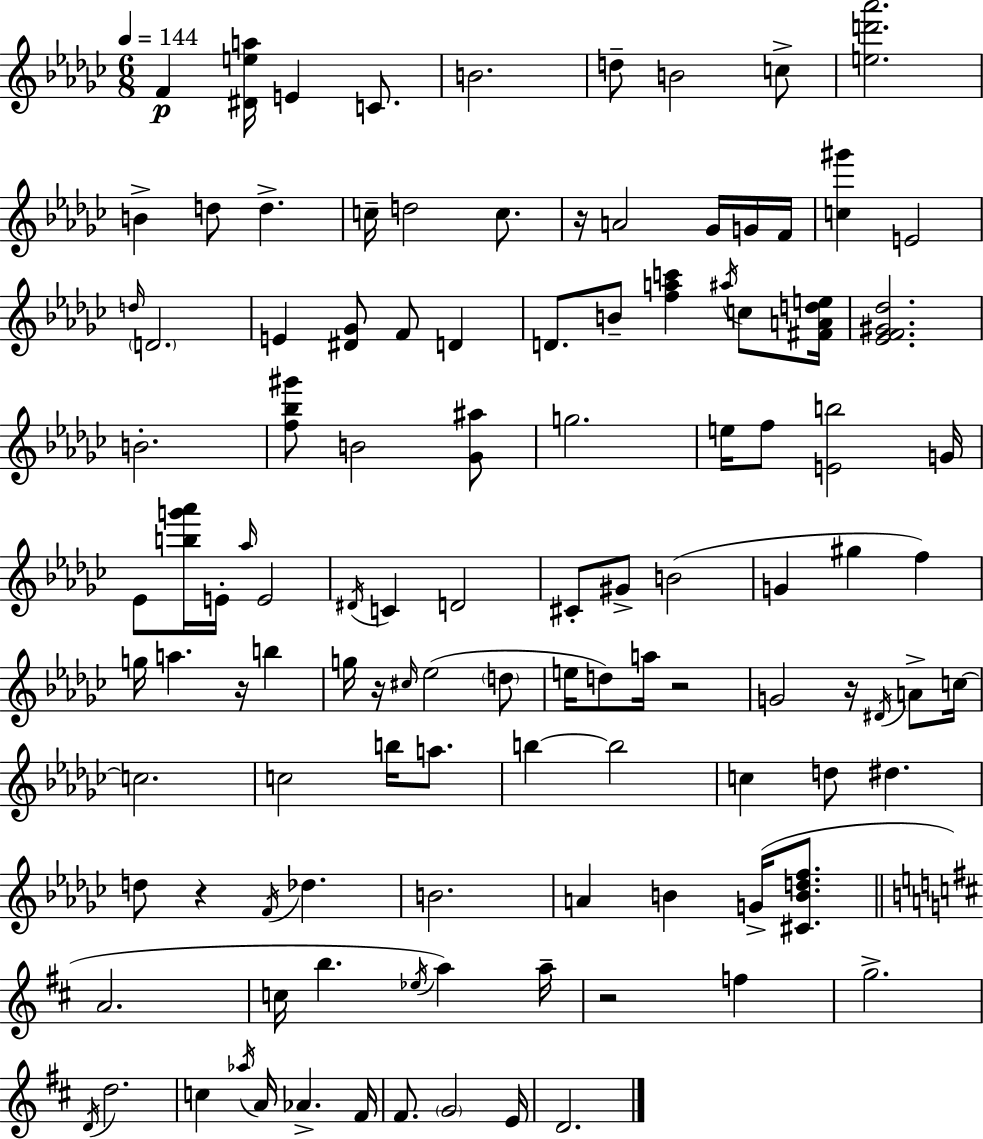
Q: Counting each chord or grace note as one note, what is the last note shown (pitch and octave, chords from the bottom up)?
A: D4